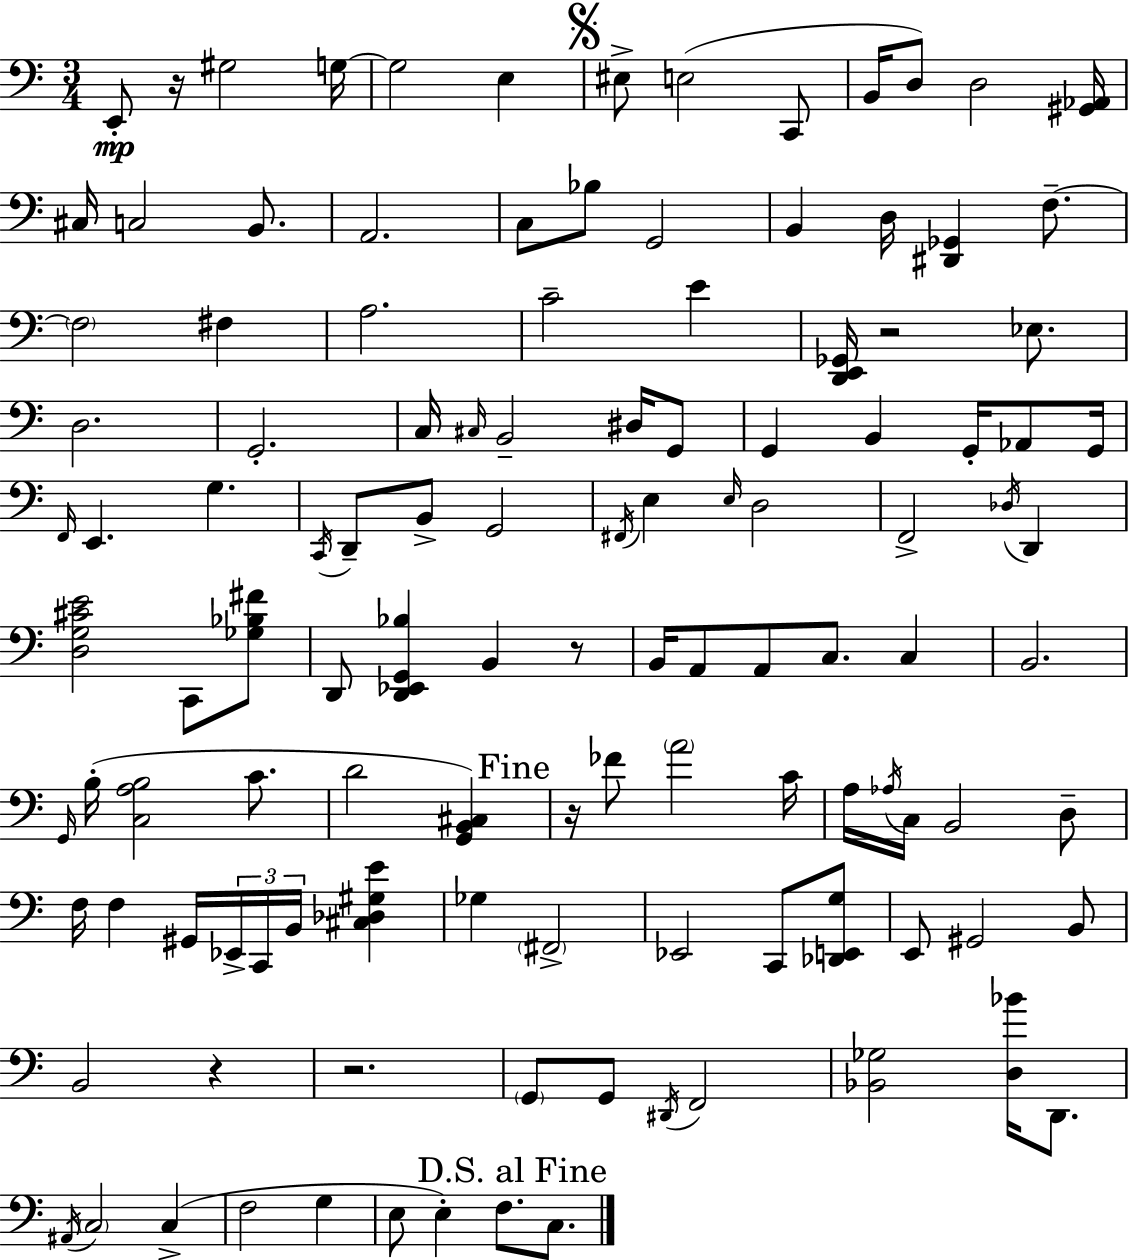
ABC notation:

X:1
T:
M:3/4
L:1/8
K:C clef=bass
!mp!.E,, z/2 ^G,4 =G,/2- | G,4 E,2 !segno!| !accent!^E, (=E,4 C,, | B,,/2 D,) D,4 [^G,,_A,,]/2 |
^C,/2 =C,4 B,,3/2 | A,,6 | C, _B, G,,4 | B,,2 D,/2 [^D,,_G,,]2 !tenuto!F,3/2- |
F,4 ^F,2 | A,6 | !tenuto!C4 E2 | [D,,E,,_G,,]/2 z4 _E,3/2 |
D,6 | .G,,6 | C,/2 {^C,/2} !tenuto!B,,4 ^D,/2 G,, | G,,2 B,,2 .G,,/2 _A,, G,,/2 |
{F,,/2} E,,3 G,3 | {/C,,/2} !tenuto!D,, !accent!B,, G,,4 | {/^F,,/2} E,2 {E,/2} D,4 | !accent!F,,4 {/_D,/2} =D,,2 |
[D,G,^CE]4 =C,, [_G,_B,^F] | D,, [D,,_E,,G,,_B,]2 =B,,2 z | B,,/2 A,, A,, C,3/2 C,2 | B,,6 |
{G,,/2} (.B,/2 [C,A,B,]4 C3/2 | D4 [G,,B,,^C,]2) "^Fine"| z/2 _F A4 C/2 | A,/2 {/_A,/2} C,/2 B,,4 !tenuto!D, |
F,/2 F,2 ^G,,/2 (3!accent!_E,,/2 C,,/2 B,,/2 [^C,_D,^G,=E]2 | _G,2 !accent!^F,,4 | _E,,4 C,, [_D,,=E,,G,] | E,, ^G,,4 B,, |
B,,4 z2 | z6 | G,, G,, {/^D,,/2} F,,4 | [_B,,_G,]4 [D,_B]/2 D,,3/2 |
{/^A,,/2} C,4 (!accent!C,2 | F,4 G,2 | E, .E,2) F,3/2 C,3/2 "^D.S. al Fine"|]